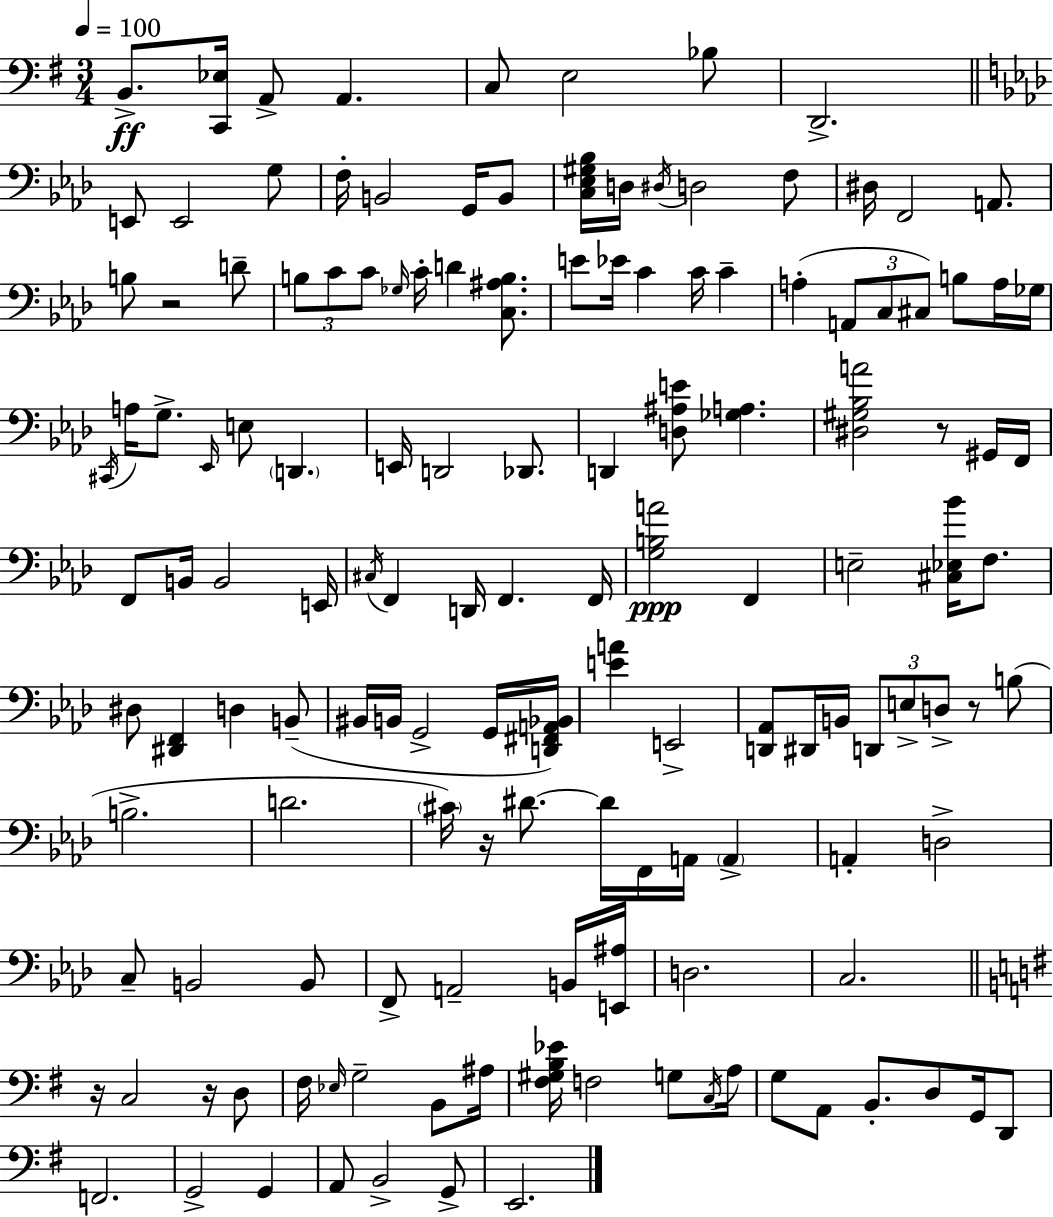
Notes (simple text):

B2/e. [C2,Eb3]/s A2/e A2/q. C3/e E3/h Bb3/e D2/h. E2/e E2/h G3/e F3/s B2/h G2/s B2/e [C3,Eb3,G#3,Bb3]/s D3/s {D#3/s} D3/h F3/e D#3/s F2/h A2/e. B3/e R/h D4/e 3(B3/e C4/e C4/e) {Gb3/s} C4/s D4/q [C3,A#3,B3]/e. E4/e Eb4/s C4/q C4/s C4/q A3/q 3(A2/e C3/e C#3/e) B3/e A3/s Gb3/s {C#2/s} A3/s G3/e. {Eb2/s} E3/e D2/q. E2/s D2/h Db2/e. D2/q [D3,A#3,E4]/e [Gb3,A3]/q. [D#3,G#3,Bb3,A4]/h R/e G#2/s F2/s F2/e B2/s B2/h E2/s {C#3/s} F2/q D2/s F2/q. F2/s [G3,B3,A4]/h F2/q E3/h [C#3,Eb3,Bb4]/s F3/e. D#3/e [D#2,F2]/q D3/q B2/e B#2/s B2/s G2/h G2/s [D2,F#2,A2,Bb2]/s [E4,A4]/q E2/h [D2,Ab2]/e D#2/s B2/s 3(D2/e E3/e D3/e) R/e B3/e B3/h. D4/h. C#4/s R/s D#4/e. D#4/s F2/s A2/s A2/q A2/q D3/h C3/e B2/h B2/e F2/e A2/h B2/s [E2,A#3]/s D3/h. C3/h. R/s C3/h R/s D3/e F#3/s {Eb3/s} G3/h B2/e A#3/s [F#3,G#3,B3,Eb4]/s F3/h G3/e {C3/s} A3/s G3/e A2/e B2/e. D3/e G2/s D2/e F2/h. G2/h G2/q A2/e B2/h G2/e E2/h.